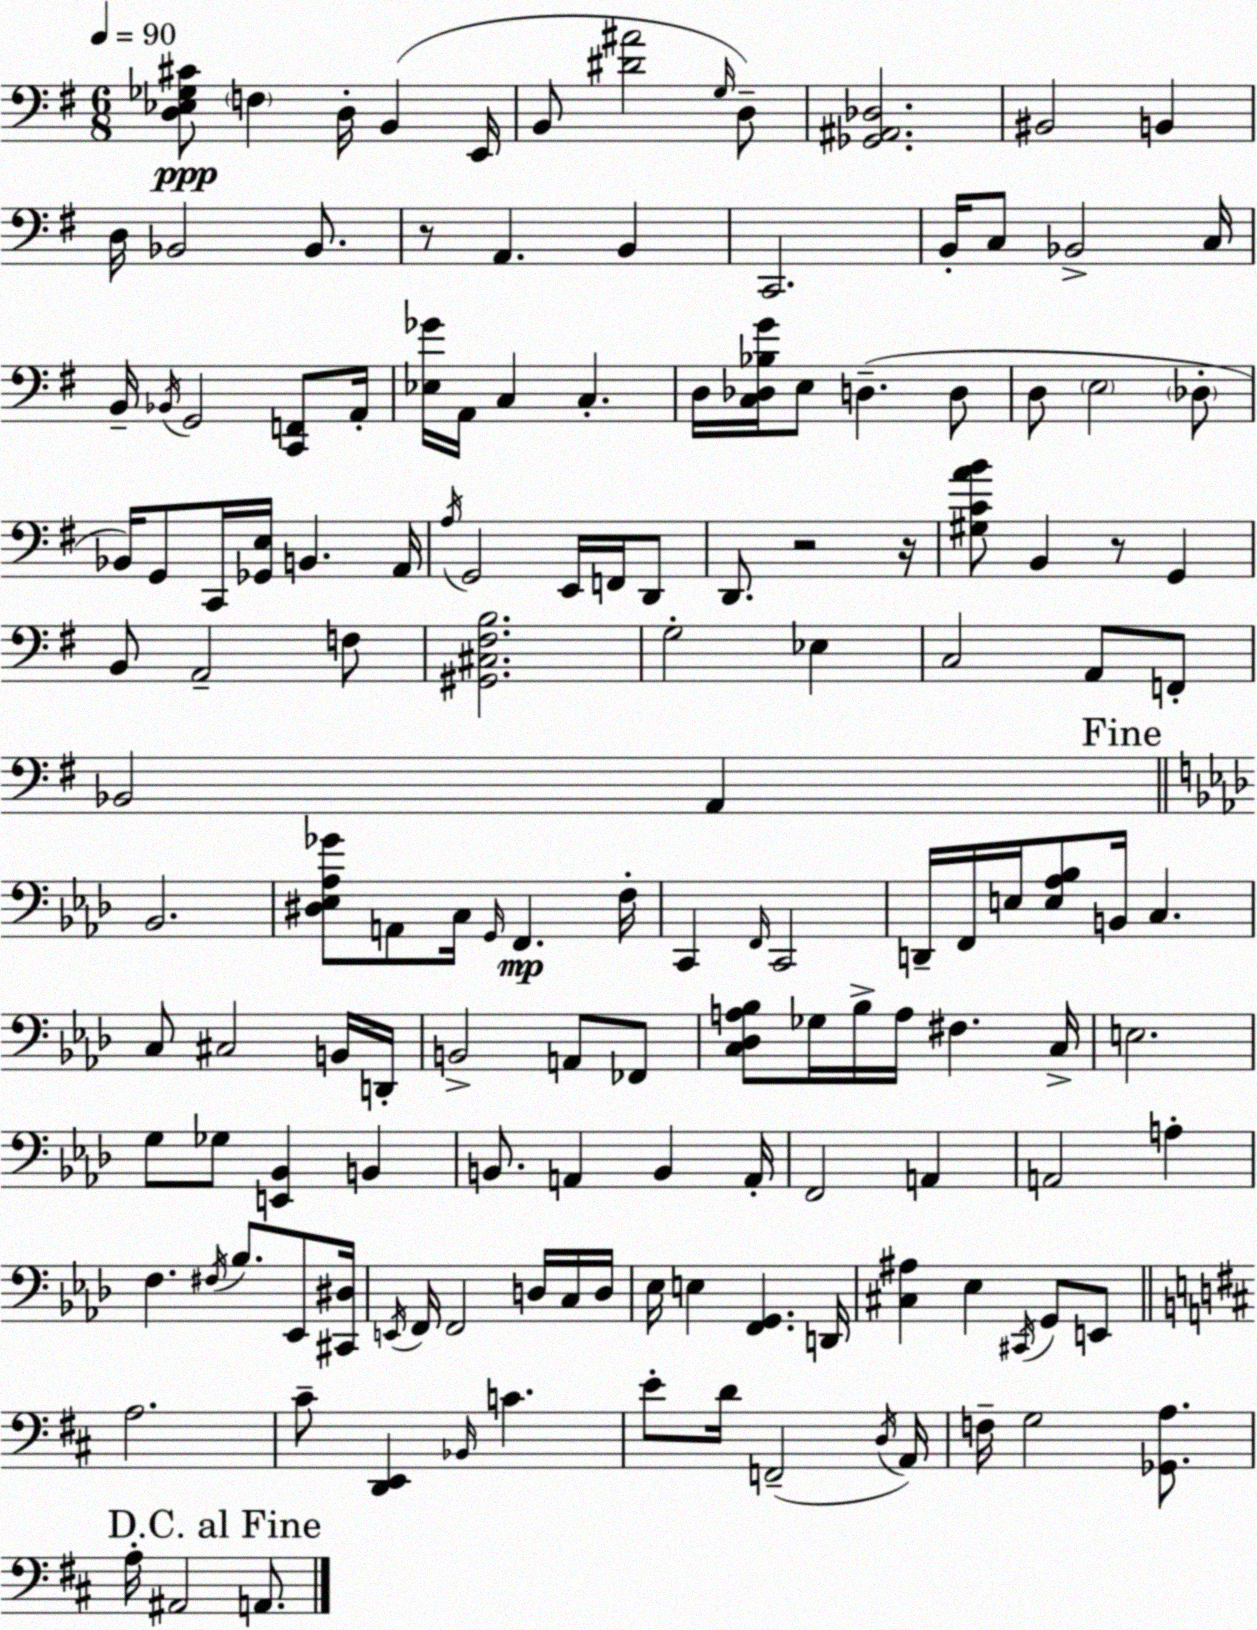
X:1
T:
M:6/8
L:1/8
Q:1/4=90
K:Em clef=bass
!ppp![D,_E,_G,^C] =F,2 .D,/2 (B,,2 =E,,/2 | B,, [^D^A]4 {G,/2} !tenuto!=D,) | [_G,,^A,,_D,]6 | ^B,,4 =B,,2 |
D,/2 _B,,4 _B,,3/2 | z A,,3 B,,2 | C,,6 | .B,,/2 C, !accent!_B,,4 C,/2 |
!tenuto!B,,/2 {/_B,,/2} G,,4 [C,,=F,,] .A,,/2 | [_E,_G]/2 A,,/2 C,2 .C,3 | D,/2 [C,_D,_B,G]/2 E, (!tenuto!=D,3 =D, | D, E,4 ._D, |
_B,,/2) G,, C,,/2 [_G,,E,]/2 =B,,3 A,,/2 | {/A,/2} G,,4 E,,/2 =F,,/2 D,, | D,,3/2 z4 z/2 | [^G,CAB] B,,2 z =G,,2 |
B,, !tenuto!A,,4 =F, | [^G,,^C,F,B,]6 | .G,4 _E,2 | C,4 A,, .=F,, |
_B,,4 A,,2 "^Fine"||
K:Ab clef=bass
B,,6 | [^D,E,A,_G] =A,, C,/2 {=G,,/2} !mp!F,,3 .F,/2 | C,,2 {F,,/2} C,,4 | !tenuto!=D,,/2 F,,/2 =E,/2 [=E,A,B,] =B,,/2 C,3 |
C, ^C,4 =B,,/2 .=D,,/2 | !accent!=B,,4 =A,, _F,, | [C,D,=A,B,] _G,/2 !accent!B,/2 =A,/2 ^F,3 !accent!C,/2 | =E,6 |
G, _G, [=E,,B,,]2 =B,,2 | =B,,3/2 =A,,2 =B,,2 .=A,,/2 | F,,4 =A,,2 | =A,,4 .=A,2 |
F,3 {/^F,/2} B,3/2 E,, [^C,,^D,]/2 | {/=E,,/2} F,,/2 F,,4 =D,/2 C,/2 =D,/2 | E,/2 =E,2 [F,,G,,]3 =D,,/2 | [^C,^A,]2 E,2 {/^C,,/2} G,, =E,, ||
K:D clef=bass
A,6 | !tenuto!C [D,,E,,]2 {_B,,/2} =C3 | .E D/2 (!tenuto!=F,,4 {/D,/2} A,,/2) | !tenuto!=F,/2 G,4 [_G,,A,]3/2 |
.A,/2 ^A,,4 =A,,3/2 "^D.C. al Fine"|]